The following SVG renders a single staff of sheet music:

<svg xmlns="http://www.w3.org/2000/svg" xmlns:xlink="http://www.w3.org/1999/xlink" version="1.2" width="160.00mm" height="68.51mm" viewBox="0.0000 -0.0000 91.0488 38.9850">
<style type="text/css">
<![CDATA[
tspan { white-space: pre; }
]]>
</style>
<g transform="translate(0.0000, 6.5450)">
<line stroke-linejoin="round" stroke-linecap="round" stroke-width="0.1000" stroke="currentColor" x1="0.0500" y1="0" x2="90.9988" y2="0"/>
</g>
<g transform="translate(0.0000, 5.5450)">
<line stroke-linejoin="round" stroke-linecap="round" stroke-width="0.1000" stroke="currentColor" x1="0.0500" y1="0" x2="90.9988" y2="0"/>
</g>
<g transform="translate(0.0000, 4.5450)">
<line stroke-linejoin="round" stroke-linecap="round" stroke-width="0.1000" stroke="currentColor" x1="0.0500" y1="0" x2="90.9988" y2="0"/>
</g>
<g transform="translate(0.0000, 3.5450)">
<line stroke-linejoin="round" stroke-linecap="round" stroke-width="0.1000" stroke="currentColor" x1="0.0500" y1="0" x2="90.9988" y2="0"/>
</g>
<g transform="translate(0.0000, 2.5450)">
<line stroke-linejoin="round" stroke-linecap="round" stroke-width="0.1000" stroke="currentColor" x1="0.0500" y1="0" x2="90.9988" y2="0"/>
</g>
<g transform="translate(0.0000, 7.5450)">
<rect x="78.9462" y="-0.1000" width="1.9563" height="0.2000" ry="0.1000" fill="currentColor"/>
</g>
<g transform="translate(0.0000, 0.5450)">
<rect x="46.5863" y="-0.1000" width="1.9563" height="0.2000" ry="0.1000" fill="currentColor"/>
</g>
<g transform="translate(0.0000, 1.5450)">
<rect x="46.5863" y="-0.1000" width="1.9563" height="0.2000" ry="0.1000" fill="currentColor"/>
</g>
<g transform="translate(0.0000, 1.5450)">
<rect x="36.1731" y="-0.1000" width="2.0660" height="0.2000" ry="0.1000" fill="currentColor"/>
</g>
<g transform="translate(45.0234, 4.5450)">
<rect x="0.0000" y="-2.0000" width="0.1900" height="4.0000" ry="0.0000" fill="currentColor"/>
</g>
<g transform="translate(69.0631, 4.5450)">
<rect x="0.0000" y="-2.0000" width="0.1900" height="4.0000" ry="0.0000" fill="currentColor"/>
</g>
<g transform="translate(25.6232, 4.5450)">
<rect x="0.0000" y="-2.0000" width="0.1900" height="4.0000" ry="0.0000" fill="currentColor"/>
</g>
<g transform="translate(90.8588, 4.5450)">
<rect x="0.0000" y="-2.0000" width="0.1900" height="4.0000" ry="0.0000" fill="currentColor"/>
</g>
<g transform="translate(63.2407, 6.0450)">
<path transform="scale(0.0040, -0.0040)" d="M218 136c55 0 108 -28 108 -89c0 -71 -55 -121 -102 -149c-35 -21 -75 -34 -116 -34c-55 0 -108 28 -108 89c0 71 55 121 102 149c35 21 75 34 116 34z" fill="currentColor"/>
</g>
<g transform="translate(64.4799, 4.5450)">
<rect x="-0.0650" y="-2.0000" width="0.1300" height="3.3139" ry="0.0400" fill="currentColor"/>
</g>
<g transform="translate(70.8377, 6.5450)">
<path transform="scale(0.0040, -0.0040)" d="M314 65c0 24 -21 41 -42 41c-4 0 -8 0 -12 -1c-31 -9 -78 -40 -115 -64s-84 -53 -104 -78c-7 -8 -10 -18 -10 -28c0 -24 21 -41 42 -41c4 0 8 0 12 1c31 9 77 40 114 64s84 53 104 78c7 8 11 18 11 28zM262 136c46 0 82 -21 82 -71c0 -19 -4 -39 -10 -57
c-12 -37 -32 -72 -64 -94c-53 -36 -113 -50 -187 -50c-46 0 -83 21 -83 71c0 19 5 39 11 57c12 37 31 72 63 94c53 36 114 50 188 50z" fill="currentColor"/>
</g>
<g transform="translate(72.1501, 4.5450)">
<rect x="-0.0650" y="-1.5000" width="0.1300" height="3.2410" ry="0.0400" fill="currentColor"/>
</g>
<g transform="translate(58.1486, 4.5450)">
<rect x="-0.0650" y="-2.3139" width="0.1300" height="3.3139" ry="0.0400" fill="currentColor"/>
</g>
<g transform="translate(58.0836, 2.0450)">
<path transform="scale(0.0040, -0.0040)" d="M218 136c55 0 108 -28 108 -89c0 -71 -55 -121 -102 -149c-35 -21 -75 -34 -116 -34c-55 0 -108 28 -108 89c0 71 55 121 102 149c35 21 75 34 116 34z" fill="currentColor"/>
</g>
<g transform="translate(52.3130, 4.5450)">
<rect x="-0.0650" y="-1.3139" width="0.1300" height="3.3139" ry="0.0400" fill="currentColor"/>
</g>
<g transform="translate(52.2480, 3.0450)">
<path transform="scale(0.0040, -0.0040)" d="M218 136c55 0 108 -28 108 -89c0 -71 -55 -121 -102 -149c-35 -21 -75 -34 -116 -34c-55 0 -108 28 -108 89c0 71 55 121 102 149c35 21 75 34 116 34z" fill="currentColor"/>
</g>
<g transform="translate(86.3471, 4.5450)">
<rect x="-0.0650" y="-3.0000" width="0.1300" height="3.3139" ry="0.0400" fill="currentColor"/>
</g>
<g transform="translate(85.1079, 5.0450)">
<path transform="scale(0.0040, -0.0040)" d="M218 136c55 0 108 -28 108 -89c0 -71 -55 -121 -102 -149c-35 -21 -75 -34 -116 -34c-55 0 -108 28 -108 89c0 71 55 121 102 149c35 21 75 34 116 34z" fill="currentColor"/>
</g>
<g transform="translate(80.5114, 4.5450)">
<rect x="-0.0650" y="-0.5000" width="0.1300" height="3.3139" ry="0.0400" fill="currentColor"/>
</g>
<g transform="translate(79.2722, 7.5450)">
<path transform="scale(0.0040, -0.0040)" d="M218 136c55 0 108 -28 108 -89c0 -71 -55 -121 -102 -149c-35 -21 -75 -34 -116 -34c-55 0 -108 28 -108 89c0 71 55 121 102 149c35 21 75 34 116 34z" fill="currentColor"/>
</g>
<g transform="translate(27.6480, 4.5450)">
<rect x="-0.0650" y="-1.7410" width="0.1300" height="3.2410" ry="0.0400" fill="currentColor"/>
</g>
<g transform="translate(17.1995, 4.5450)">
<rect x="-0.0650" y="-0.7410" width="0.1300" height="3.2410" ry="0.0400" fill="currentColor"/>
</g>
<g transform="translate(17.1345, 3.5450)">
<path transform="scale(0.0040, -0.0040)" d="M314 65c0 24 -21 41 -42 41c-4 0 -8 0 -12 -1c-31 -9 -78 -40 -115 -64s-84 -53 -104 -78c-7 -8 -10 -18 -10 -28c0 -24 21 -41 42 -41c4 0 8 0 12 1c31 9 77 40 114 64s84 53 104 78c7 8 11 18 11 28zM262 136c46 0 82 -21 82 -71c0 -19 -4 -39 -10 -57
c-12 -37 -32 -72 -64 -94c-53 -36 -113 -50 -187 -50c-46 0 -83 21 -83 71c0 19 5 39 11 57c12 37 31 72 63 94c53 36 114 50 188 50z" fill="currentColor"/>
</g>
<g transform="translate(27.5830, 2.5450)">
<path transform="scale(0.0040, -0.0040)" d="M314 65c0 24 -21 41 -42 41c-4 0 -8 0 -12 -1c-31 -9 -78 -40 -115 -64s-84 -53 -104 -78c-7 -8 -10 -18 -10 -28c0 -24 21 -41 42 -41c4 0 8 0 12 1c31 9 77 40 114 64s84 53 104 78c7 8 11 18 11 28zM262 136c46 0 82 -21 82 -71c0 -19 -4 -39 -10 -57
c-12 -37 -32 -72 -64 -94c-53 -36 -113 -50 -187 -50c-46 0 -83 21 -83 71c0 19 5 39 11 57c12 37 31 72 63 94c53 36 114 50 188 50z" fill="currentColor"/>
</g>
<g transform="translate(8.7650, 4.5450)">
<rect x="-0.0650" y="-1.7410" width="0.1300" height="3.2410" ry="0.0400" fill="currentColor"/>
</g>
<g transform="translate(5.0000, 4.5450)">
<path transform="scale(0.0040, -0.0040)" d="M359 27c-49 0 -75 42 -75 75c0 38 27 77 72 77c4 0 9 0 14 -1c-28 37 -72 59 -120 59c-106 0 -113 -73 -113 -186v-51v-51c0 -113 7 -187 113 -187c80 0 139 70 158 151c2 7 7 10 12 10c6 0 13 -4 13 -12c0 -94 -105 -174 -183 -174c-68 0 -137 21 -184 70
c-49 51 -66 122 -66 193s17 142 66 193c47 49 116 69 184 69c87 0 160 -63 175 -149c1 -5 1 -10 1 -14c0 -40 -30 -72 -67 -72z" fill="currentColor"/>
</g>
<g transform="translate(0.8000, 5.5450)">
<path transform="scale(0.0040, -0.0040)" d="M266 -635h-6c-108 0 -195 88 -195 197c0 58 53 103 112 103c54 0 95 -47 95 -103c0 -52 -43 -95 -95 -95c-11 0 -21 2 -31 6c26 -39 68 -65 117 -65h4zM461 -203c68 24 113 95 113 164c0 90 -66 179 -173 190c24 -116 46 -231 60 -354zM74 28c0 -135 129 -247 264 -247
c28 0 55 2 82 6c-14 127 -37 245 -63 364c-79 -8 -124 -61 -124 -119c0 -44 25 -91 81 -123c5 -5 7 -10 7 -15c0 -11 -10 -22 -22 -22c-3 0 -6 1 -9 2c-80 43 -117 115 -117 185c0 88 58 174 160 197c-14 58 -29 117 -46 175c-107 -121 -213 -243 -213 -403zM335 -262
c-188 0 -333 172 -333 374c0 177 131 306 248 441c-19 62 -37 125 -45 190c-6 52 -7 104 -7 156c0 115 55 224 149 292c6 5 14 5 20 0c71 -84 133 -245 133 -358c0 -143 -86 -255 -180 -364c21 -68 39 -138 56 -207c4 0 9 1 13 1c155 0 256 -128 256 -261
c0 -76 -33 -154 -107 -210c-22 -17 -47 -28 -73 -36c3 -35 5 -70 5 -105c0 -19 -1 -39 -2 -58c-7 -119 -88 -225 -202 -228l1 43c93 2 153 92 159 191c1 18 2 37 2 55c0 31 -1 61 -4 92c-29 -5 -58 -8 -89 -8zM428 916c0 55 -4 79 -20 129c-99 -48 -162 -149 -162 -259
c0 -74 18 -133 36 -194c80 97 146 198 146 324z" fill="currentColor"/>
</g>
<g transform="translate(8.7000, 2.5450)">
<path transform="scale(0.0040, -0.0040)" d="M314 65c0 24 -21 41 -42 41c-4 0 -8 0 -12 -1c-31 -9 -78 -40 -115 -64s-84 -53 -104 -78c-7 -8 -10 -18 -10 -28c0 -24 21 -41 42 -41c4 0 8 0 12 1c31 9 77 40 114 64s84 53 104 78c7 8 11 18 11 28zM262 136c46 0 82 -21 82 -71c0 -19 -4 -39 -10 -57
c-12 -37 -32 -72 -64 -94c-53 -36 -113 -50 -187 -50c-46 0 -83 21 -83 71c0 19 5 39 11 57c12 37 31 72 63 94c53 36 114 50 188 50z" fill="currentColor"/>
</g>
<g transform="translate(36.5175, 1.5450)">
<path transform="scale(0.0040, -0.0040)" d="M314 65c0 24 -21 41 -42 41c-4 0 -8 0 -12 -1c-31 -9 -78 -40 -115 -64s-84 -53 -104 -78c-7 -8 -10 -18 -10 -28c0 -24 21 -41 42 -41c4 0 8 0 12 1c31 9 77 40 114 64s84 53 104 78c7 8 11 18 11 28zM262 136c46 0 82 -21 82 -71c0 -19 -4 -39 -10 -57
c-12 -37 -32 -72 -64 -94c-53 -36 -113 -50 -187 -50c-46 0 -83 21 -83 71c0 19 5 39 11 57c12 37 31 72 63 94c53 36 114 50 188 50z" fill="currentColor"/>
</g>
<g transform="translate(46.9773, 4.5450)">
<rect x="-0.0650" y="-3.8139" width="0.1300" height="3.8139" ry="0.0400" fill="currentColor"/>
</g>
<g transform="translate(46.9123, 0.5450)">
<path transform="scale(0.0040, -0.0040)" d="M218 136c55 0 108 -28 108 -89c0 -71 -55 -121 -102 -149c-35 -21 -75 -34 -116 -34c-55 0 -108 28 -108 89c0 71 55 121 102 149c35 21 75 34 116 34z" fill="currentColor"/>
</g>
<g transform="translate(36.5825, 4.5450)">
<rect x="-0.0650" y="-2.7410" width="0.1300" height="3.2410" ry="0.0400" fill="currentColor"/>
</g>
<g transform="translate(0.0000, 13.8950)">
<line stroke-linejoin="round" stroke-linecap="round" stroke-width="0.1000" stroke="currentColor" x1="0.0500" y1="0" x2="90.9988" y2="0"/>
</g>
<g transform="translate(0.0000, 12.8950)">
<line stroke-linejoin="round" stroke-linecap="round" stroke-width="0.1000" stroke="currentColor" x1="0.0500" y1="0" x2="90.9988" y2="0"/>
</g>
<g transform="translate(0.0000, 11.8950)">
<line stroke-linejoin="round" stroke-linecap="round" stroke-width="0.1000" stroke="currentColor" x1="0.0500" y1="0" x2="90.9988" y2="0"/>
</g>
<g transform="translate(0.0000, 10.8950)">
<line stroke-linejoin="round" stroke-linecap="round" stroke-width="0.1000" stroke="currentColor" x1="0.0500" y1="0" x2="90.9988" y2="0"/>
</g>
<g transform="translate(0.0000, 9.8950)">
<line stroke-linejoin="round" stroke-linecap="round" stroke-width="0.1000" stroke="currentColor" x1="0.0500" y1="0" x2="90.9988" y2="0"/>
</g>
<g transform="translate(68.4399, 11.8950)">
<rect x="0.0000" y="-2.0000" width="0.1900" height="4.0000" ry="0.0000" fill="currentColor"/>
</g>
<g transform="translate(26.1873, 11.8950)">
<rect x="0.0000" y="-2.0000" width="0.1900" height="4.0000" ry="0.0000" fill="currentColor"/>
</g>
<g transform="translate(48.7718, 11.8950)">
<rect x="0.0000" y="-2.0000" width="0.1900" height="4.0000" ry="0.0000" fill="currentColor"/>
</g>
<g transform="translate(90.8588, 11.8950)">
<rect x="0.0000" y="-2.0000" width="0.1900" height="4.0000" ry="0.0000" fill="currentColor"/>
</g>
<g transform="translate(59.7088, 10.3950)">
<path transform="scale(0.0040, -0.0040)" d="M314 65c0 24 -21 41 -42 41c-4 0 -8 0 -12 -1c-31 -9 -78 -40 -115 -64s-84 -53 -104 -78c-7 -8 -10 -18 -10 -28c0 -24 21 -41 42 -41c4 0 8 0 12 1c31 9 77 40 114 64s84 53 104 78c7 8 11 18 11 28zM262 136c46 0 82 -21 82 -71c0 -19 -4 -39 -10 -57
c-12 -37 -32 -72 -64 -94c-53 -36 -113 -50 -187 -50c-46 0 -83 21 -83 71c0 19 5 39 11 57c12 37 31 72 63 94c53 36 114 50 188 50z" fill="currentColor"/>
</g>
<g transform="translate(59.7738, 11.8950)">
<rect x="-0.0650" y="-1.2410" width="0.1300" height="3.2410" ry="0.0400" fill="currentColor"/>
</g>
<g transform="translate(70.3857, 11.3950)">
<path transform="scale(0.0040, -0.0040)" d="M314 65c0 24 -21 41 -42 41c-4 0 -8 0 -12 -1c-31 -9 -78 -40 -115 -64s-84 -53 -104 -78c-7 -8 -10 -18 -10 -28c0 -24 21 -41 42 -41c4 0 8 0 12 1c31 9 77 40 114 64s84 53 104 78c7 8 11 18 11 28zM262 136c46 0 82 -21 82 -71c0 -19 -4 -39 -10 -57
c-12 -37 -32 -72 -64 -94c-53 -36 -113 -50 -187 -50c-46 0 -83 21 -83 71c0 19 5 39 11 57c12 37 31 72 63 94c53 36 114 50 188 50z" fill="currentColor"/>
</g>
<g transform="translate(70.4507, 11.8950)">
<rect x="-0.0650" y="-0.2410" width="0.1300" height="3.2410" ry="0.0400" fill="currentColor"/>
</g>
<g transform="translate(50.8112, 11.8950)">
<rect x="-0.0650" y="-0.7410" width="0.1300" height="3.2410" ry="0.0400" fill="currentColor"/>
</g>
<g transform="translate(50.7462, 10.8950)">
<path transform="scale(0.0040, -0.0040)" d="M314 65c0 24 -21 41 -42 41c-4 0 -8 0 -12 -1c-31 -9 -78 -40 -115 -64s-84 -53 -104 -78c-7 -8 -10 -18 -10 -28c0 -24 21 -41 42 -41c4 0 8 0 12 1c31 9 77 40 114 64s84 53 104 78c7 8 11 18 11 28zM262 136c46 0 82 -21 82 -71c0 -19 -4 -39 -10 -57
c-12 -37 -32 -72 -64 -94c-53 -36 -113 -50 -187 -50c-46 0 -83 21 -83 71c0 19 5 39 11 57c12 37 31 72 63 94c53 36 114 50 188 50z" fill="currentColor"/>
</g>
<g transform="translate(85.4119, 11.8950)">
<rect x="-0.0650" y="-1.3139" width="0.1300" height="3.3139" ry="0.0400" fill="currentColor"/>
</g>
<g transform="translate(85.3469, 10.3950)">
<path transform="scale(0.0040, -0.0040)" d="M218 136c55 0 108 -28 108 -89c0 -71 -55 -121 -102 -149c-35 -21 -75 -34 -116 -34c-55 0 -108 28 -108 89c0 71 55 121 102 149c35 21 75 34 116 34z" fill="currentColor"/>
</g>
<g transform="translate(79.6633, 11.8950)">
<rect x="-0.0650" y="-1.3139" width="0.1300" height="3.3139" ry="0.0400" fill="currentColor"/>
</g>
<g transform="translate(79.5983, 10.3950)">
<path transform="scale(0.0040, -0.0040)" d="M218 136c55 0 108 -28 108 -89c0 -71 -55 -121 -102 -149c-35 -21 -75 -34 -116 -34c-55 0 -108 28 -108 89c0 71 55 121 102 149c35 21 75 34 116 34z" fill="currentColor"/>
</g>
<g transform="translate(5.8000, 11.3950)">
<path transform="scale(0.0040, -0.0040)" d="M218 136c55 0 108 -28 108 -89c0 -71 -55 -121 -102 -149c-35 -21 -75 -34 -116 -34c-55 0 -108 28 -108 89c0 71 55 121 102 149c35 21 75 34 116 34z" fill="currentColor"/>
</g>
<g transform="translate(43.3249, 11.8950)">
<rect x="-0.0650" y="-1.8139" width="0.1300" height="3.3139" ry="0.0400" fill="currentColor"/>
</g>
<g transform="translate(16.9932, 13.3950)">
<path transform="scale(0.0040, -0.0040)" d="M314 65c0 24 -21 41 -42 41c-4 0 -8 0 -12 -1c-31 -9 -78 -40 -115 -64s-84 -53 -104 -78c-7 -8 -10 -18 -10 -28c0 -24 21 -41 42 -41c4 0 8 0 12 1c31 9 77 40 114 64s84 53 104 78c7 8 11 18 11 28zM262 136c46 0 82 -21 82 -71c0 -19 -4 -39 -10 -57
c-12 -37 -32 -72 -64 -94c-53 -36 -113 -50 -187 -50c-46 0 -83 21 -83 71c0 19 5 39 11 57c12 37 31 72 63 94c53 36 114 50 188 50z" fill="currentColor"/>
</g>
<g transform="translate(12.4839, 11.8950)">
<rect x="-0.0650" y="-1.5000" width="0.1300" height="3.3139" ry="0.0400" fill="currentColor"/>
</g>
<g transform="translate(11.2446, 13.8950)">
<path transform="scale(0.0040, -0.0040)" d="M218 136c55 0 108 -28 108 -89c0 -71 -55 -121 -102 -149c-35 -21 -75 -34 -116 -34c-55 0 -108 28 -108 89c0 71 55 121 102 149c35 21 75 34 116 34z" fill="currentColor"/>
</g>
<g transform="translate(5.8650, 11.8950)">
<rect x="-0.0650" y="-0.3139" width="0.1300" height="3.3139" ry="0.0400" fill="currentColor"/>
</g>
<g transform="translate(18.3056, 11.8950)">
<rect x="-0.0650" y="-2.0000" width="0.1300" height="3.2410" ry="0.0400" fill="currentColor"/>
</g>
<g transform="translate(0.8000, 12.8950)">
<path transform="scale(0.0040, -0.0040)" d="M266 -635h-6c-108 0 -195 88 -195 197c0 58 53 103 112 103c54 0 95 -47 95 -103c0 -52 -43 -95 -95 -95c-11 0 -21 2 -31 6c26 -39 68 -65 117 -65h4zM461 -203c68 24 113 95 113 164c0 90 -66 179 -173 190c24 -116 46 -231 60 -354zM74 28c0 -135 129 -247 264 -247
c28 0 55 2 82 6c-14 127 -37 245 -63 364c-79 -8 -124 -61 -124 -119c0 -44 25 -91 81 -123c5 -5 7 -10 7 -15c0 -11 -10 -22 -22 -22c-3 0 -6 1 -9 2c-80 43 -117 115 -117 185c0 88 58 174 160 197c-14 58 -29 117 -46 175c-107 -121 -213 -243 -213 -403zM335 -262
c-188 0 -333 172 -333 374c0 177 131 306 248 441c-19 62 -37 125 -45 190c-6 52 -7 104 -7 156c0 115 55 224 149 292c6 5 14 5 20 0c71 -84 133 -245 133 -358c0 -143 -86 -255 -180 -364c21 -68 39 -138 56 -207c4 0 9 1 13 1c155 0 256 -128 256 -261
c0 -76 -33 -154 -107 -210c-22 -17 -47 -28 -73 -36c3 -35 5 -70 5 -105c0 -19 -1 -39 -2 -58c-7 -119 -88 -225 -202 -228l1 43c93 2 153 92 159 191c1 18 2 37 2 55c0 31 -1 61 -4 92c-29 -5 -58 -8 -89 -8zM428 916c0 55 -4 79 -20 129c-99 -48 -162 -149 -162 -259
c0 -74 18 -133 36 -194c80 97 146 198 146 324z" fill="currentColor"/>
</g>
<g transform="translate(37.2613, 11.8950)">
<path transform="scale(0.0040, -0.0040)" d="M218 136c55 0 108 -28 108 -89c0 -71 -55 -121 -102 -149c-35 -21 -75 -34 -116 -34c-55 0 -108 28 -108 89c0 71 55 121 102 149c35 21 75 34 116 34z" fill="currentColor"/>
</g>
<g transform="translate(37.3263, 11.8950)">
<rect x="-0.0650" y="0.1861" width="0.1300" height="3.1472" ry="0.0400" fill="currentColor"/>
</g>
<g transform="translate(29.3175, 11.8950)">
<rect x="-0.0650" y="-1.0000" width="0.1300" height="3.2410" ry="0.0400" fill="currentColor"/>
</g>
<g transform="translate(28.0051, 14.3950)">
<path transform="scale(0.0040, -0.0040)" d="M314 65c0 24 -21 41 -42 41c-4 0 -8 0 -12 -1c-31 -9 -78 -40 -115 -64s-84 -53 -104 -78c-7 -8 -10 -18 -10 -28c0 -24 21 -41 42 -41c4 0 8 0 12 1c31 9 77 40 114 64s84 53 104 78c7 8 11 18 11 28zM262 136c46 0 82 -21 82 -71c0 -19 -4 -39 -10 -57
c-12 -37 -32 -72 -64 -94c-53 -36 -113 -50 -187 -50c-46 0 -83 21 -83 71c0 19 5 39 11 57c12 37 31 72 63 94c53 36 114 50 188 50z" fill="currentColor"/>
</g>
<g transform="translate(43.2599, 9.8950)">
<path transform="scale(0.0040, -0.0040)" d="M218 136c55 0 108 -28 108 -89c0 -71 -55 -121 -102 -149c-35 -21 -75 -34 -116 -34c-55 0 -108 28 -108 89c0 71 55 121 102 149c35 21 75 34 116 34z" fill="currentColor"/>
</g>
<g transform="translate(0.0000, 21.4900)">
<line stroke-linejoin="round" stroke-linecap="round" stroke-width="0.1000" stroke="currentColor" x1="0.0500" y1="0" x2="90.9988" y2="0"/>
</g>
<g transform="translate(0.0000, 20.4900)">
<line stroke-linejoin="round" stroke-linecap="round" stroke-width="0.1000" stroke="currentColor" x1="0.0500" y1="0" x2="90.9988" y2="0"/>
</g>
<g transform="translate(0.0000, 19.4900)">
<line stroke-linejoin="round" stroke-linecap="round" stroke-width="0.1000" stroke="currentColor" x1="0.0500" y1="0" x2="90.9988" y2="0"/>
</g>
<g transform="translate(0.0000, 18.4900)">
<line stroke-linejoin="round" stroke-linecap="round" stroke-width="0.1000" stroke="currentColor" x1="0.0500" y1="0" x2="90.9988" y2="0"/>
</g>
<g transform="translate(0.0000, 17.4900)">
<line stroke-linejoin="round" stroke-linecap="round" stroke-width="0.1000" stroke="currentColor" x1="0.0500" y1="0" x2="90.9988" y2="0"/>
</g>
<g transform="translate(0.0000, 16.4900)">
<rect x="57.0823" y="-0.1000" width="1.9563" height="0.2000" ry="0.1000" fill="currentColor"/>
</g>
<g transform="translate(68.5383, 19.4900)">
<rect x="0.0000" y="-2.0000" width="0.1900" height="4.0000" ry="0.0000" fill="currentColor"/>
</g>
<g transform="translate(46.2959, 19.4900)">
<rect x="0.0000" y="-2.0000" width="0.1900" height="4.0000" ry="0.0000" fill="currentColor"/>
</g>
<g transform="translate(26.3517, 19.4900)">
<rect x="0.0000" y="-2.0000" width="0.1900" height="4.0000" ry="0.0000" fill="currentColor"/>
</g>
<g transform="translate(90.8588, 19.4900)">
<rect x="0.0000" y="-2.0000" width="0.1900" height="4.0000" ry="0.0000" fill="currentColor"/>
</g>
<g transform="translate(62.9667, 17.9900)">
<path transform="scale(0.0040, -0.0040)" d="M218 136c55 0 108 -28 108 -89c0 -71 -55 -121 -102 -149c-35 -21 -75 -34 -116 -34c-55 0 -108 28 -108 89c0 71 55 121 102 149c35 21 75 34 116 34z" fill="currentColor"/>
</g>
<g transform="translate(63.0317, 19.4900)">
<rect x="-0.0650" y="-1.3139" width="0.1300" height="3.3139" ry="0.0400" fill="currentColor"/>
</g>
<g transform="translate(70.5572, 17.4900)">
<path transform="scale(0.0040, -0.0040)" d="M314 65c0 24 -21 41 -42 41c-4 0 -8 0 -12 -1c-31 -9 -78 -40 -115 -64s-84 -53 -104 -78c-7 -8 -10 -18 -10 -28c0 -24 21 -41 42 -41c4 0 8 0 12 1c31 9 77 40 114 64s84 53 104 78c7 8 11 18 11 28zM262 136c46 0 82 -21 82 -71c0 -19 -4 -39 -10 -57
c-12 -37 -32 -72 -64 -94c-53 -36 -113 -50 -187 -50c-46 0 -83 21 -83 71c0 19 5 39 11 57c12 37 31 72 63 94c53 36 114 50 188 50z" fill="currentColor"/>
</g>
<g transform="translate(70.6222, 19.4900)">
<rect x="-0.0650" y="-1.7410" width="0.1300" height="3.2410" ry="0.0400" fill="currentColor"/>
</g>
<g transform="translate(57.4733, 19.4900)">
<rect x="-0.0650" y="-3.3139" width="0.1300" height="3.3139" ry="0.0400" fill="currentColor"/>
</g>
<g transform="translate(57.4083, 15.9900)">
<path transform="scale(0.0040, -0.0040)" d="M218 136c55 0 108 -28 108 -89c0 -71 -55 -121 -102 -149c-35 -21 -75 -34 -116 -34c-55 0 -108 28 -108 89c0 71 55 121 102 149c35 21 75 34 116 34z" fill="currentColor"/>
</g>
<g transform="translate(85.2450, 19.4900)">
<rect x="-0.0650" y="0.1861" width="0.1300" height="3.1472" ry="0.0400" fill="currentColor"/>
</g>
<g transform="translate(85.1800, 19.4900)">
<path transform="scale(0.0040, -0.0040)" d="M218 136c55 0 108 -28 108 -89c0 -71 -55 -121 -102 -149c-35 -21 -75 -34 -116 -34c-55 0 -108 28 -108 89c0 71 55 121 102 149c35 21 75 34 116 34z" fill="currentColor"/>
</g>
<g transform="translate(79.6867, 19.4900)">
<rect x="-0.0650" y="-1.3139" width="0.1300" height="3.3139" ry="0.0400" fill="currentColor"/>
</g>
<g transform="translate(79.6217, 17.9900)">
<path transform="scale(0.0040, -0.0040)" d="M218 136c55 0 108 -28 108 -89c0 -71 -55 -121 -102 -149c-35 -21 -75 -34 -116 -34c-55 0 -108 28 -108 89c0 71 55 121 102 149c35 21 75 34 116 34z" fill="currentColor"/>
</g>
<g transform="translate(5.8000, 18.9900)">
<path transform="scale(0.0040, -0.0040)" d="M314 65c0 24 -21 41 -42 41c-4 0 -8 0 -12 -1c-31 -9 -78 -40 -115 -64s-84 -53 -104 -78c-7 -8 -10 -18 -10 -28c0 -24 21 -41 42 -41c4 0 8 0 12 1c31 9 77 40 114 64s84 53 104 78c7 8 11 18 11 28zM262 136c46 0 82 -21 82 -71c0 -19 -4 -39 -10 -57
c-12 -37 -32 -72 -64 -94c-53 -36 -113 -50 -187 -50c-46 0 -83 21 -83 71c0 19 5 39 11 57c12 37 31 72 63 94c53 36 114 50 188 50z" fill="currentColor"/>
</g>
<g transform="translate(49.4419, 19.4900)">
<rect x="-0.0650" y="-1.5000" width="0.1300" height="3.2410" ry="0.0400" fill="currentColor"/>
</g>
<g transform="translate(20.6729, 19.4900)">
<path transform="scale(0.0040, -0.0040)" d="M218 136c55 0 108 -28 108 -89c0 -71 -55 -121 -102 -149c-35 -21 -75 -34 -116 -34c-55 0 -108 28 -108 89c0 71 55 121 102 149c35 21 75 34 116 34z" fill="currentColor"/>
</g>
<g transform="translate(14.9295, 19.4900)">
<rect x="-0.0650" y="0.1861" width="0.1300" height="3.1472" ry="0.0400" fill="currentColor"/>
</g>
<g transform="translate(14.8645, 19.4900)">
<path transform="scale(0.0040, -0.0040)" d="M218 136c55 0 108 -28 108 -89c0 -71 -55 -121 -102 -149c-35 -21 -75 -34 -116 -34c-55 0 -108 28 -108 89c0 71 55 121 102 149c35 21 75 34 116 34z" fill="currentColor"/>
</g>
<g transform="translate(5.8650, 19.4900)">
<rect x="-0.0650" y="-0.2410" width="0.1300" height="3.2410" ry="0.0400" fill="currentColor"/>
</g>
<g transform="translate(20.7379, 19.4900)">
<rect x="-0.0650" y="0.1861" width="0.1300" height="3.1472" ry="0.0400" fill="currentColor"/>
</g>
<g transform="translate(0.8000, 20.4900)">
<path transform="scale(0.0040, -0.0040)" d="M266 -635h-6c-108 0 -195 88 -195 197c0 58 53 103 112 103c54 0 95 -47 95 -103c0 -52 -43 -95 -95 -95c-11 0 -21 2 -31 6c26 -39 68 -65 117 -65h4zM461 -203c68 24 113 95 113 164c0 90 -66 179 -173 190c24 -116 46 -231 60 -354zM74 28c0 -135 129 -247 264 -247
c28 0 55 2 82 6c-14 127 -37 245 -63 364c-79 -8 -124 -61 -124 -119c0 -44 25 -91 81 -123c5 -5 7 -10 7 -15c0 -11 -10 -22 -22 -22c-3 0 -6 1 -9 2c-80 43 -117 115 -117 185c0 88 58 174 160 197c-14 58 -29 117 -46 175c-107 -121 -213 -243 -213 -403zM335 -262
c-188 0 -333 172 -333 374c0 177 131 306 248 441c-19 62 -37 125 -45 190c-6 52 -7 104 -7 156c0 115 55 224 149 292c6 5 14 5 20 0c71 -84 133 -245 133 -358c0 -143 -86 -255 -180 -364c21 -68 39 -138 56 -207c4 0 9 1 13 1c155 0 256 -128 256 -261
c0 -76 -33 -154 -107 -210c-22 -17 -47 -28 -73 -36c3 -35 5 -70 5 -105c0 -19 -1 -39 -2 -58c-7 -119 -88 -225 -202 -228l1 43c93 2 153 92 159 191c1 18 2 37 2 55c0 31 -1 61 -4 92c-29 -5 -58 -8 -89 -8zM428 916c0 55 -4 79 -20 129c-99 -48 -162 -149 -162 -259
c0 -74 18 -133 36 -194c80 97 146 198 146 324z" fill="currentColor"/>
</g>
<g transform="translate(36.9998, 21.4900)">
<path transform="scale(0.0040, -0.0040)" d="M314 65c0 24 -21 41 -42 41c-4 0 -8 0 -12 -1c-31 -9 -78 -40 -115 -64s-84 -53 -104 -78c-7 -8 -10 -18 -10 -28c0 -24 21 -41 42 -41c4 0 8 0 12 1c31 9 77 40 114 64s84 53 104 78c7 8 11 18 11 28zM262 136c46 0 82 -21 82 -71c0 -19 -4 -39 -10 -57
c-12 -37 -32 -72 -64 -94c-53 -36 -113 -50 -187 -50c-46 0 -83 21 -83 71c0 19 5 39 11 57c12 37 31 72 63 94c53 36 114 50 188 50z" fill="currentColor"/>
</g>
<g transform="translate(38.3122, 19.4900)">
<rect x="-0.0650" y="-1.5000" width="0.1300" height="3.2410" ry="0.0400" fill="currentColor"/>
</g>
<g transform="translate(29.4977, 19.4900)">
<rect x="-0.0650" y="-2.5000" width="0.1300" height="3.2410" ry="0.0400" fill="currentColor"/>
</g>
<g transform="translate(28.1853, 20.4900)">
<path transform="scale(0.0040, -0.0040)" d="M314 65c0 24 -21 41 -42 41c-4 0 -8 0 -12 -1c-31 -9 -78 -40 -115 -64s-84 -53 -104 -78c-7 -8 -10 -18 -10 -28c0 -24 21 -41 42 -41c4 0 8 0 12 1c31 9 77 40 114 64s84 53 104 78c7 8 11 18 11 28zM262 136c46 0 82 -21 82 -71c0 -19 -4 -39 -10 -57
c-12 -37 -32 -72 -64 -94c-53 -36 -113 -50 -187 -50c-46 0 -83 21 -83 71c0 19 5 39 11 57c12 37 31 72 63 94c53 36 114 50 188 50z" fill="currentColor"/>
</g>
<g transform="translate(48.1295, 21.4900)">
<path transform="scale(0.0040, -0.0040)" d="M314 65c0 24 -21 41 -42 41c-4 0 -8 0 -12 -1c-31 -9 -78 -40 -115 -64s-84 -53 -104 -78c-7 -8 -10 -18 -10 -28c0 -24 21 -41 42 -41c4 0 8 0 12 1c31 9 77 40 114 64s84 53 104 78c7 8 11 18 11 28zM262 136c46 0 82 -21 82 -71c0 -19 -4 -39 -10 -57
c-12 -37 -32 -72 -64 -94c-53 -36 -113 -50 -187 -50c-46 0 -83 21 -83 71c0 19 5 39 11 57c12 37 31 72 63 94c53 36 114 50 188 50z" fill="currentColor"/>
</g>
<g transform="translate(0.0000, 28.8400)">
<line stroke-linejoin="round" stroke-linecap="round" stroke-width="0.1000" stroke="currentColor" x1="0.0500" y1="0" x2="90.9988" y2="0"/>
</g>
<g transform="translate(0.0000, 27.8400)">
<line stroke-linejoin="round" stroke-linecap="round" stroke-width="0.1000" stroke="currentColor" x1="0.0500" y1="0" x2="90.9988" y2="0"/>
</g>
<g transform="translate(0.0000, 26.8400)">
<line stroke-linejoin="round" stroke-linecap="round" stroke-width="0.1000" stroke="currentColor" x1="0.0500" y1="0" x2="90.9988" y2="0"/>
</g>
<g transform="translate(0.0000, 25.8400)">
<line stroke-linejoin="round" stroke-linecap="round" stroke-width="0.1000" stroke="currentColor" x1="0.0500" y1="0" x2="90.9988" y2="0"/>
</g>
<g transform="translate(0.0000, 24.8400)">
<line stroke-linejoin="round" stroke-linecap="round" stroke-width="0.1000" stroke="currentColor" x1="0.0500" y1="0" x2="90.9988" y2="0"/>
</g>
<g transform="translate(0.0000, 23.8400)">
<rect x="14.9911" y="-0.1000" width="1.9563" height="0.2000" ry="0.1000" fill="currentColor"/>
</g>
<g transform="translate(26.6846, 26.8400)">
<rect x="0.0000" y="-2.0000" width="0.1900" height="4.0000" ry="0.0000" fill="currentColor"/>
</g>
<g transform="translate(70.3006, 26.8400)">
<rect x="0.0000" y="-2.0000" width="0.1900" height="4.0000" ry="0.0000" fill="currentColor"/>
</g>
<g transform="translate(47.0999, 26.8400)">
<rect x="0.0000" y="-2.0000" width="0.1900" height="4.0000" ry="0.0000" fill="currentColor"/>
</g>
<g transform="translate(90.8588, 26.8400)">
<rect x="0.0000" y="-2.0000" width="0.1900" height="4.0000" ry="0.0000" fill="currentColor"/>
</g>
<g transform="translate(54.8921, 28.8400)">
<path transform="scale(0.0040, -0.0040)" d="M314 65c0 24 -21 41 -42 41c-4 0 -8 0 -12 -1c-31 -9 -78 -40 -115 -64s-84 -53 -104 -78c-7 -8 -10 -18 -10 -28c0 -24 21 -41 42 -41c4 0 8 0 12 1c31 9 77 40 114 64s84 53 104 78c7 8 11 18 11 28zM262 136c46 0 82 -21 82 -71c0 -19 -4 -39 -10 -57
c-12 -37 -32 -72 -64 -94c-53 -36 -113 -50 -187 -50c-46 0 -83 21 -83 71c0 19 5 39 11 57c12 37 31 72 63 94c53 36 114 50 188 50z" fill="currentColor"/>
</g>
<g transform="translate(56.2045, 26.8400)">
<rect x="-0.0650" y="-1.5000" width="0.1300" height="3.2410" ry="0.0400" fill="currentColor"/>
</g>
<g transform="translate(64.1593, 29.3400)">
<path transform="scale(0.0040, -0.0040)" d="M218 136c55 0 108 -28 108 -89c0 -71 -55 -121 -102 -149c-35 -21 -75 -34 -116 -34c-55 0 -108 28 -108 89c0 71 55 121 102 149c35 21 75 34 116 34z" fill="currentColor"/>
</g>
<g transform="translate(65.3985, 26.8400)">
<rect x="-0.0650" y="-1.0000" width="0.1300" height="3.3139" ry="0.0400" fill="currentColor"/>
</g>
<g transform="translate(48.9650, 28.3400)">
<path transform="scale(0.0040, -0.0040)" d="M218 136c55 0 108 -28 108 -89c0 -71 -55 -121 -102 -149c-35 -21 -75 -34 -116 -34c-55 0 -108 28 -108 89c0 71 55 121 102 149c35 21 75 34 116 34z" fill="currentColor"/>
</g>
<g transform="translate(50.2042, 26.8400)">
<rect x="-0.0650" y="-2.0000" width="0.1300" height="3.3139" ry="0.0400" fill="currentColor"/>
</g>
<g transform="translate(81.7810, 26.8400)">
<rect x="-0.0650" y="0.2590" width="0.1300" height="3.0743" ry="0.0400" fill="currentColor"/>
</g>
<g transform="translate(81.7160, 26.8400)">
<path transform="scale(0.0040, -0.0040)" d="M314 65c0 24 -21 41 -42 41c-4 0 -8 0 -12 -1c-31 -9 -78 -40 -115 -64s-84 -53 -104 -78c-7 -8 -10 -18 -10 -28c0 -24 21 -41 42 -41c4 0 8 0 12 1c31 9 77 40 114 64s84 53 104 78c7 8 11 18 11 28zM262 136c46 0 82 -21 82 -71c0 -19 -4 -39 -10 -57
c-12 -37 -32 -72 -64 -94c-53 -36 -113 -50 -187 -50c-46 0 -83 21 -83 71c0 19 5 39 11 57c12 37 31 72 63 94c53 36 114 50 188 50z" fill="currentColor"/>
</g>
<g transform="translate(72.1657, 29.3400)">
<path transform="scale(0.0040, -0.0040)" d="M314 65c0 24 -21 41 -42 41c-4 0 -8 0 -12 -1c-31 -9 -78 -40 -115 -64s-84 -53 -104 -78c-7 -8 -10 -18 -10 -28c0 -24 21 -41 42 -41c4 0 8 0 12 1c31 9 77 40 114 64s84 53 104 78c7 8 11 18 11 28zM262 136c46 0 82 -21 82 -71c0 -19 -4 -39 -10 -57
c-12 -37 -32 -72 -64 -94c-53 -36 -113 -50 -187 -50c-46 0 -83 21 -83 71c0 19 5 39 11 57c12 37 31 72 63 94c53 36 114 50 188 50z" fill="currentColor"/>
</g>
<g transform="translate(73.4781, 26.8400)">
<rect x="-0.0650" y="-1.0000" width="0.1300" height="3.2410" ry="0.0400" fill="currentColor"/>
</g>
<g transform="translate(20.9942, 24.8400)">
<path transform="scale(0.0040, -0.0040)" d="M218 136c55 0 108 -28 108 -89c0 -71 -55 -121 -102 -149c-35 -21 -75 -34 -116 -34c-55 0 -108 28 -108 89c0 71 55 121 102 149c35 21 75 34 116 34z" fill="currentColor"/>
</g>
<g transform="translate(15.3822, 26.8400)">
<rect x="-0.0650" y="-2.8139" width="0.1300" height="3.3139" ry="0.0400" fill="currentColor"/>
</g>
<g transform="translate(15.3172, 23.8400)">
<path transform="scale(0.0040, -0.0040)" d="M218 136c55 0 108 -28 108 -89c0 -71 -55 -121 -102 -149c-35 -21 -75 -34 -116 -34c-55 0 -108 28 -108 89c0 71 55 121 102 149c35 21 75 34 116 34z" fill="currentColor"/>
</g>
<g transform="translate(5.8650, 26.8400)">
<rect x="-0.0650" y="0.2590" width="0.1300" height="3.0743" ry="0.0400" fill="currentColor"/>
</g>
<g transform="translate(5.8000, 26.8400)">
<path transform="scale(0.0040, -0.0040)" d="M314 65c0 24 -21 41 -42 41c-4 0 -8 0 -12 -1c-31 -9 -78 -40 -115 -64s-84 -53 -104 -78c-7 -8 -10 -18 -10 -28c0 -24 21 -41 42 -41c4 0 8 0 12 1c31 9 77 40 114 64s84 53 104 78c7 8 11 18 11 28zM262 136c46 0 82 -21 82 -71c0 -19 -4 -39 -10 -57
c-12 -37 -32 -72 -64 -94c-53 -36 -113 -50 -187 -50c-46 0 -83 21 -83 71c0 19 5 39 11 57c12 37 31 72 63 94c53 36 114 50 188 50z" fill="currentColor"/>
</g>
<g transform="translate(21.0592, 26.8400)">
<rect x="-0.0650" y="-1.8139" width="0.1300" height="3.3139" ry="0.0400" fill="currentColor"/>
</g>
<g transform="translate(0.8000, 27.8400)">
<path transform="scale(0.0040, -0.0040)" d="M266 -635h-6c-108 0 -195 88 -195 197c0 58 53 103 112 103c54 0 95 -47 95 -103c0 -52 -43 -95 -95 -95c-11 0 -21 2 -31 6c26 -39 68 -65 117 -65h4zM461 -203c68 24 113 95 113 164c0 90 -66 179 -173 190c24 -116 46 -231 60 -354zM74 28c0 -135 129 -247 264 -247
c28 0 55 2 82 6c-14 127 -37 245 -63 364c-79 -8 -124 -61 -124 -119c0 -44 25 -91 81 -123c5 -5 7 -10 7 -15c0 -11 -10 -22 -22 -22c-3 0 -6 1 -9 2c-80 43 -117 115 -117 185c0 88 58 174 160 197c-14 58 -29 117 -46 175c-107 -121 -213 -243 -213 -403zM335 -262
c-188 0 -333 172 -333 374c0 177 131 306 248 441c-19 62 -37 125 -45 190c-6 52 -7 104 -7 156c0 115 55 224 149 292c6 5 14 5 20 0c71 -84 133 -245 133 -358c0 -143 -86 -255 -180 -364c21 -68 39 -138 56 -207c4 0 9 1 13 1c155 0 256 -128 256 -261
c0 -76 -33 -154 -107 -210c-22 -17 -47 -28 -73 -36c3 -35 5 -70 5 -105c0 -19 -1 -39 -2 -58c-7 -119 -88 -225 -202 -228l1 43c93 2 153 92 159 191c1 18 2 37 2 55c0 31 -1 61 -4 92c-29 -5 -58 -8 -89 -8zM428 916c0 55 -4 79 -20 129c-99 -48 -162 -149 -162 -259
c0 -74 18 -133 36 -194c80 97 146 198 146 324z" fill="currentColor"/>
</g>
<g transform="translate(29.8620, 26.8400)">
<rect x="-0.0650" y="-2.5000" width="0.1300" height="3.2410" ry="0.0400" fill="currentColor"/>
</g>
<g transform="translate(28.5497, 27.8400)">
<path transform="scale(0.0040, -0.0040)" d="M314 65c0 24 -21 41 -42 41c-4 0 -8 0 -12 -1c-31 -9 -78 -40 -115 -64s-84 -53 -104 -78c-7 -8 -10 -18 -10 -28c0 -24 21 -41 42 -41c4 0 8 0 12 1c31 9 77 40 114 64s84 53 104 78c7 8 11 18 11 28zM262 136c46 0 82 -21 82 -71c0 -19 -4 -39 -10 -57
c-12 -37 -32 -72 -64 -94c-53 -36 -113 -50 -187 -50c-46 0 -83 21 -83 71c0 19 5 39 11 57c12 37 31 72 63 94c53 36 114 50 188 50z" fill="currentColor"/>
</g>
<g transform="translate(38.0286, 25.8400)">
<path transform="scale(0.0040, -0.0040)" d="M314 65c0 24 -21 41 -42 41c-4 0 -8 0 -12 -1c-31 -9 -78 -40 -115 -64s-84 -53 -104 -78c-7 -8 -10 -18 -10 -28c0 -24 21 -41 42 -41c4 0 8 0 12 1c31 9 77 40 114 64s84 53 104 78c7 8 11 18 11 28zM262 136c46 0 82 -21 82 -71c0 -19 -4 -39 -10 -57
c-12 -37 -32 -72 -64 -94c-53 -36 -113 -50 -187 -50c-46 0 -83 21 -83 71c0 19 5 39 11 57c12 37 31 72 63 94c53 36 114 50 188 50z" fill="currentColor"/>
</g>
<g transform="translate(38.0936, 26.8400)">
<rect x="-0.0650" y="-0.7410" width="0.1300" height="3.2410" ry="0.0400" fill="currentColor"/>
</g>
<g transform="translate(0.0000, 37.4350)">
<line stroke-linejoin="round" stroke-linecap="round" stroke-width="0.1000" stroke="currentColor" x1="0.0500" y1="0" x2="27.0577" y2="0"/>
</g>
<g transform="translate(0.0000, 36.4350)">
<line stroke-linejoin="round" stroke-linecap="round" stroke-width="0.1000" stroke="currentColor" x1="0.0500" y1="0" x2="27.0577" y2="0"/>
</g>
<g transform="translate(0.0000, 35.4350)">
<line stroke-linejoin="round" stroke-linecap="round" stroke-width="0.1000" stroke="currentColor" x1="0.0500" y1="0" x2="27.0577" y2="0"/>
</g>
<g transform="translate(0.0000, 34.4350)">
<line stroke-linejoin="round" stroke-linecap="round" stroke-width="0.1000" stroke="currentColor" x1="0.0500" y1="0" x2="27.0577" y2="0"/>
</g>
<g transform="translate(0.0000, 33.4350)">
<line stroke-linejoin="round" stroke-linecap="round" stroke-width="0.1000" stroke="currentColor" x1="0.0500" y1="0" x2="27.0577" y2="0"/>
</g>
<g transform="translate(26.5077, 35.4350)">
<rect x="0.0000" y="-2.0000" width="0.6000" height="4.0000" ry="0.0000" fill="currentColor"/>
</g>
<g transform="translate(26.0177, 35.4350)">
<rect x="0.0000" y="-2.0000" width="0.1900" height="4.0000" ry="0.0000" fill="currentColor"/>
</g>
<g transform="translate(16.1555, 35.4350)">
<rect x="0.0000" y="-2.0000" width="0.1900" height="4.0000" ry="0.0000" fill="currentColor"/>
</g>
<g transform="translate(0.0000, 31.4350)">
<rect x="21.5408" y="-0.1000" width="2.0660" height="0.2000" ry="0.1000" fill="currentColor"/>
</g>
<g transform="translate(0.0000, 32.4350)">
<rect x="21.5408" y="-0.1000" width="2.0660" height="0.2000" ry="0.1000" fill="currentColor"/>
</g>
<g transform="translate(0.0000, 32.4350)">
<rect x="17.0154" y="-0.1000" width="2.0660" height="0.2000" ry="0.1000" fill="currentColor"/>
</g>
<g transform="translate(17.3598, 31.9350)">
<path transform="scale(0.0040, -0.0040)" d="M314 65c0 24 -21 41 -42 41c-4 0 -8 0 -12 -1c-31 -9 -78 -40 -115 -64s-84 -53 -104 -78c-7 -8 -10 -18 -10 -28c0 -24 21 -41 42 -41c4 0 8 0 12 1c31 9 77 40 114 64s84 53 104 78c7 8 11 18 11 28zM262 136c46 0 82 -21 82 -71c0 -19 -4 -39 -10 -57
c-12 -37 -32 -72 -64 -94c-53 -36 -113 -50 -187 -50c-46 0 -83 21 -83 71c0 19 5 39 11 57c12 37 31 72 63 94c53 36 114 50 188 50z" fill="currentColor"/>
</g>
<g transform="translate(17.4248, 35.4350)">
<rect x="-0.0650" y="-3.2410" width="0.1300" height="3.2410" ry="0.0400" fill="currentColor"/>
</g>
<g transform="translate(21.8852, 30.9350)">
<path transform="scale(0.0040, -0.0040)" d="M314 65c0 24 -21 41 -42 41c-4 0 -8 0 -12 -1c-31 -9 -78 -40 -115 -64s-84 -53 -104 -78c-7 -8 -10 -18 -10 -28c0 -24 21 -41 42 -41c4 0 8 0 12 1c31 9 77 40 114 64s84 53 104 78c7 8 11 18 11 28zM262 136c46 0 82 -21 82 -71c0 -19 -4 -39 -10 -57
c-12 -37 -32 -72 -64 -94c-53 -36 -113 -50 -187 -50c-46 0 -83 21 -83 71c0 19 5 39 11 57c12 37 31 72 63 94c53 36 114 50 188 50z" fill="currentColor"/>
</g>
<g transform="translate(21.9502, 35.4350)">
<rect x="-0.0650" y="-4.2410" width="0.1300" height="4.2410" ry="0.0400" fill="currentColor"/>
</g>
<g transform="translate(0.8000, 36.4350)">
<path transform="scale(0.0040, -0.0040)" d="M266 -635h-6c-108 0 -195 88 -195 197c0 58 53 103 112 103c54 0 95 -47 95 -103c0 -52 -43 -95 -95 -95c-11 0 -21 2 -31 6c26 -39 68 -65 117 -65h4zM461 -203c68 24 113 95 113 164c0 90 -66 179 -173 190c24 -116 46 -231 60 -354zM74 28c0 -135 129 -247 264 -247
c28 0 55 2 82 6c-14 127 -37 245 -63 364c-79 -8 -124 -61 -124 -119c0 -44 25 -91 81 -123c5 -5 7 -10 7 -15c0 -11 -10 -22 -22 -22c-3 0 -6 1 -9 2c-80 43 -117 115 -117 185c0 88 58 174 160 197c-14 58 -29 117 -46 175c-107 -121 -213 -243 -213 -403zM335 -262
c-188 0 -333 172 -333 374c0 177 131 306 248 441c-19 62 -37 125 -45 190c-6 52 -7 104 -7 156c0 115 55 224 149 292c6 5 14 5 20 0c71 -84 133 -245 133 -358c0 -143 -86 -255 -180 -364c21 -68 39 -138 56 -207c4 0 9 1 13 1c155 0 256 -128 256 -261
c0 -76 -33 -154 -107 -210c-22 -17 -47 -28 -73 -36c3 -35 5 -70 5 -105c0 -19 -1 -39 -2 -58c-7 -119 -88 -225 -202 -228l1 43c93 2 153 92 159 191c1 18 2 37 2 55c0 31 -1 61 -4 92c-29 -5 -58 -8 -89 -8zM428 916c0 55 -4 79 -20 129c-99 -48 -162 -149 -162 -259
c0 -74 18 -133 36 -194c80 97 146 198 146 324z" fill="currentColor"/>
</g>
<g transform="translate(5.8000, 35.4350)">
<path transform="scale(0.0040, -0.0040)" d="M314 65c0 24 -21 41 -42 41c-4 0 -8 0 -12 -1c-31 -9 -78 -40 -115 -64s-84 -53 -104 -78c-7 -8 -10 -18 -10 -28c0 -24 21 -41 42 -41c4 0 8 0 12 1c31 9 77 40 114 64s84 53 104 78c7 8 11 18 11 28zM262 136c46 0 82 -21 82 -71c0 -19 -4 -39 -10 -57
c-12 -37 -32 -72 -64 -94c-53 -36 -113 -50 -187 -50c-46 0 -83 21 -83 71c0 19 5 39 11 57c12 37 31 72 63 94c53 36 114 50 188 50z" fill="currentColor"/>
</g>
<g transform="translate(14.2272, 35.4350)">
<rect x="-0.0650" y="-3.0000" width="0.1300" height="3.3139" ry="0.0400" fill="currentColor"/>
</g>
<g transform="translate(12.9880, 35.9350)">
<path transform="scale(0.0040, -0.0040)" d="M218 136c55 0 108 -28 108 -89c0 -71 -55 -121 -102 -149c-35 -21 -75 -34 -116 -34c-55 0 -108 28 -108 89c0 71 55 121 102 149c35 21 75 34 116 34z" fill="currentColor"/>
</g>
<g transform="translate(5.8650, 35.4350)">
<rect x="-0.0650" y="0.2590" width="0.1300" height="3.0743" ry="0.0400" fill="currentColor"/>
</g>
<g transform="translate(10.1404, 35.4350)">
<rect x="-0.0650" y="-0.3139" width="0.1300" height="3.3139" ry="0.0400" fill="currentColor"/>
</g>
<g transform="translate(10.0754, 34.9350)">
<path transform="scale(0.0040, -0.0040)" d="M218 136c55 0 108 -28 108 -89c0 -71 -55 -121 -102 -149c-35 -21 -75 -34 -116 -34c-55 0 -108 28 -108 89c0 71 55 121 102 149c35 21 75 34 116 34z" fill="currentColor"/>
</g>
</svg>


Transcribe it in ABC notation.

X:1
T:
M:C
L:1/8
K:C
f4 d4 | f4 a4 | c'2 e2 g2 F2 | E4 C2 A2 |
c2 E2 F4 | D4 B2 f2 | d4 e4 | c4 e2 e2 |
c4 B2 B2 | G4 E4 | E4 b2 e2 | f4 e2 B2 |
B4 a2 f2 | G4 d4 | F2 E4 D2 | D4 B4 |
B4 c2 A2 | b4 d'4 |]